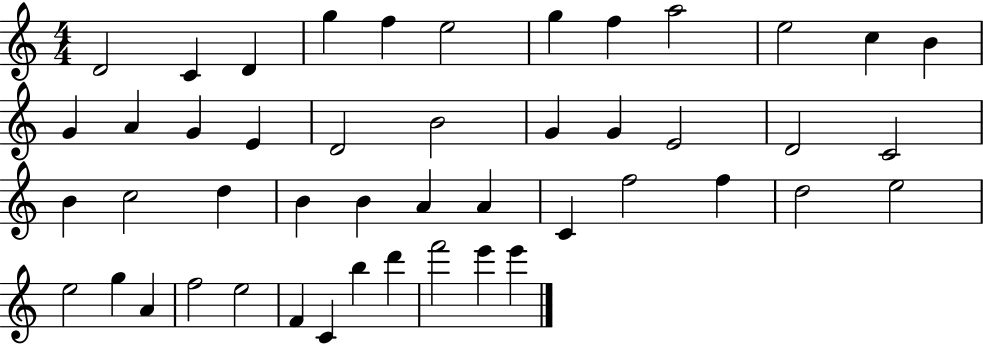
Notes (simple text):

D4/h C4/q D4/q G5/q F5/q E5/h G5/q F5/q A5/h E5/h C5/q B4/q G4/q A4/q G4/q E4/q D4/h B4/h G4/q G4/q E4/h D4/h C4/h B4/q C5/h D5/q B4/q B4/q A4/q A4/q C4/q F5/h F5/q D5/h E5/h E5/h G5/q A4/q F5/h E5/h F4/q C4/q B5/q D6/q F6/h E6/q E6/q